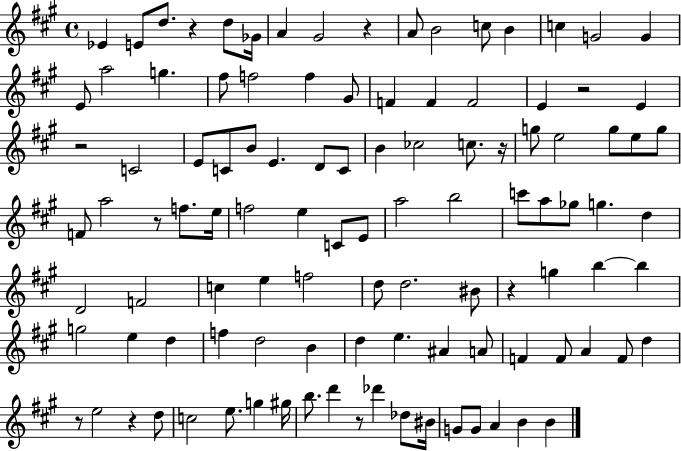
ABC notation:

X:1
T:
M:C
L:1/8
K:A
_E2 =E d3/2 z2 d _G/2 | A2 G4 z2 | A B4 =c B2 | =c2 =G4 =G2 |
E a4 =g3 | f =f4 =f2 G | =F2 =F2 =F4 | E2 z4 E2 |
z4 =C4 | E =C B E3 D =C | B2 _c4 =c3/2 z/2 | =g e4 =g e =g |
=F a4 z =f3/2 e/2 | =f4 e2 =C E | a4 b4 | =c' a _g =g3 d2 |
D4 =F4 | =c2 e2 =f4 | d d6 ^B | z2 =g2 b2- b2 |
=g4 e2 d2 | =f2 d4 B2 | d2 e3 ^A2 =A | =F2 =F A2 =F d2 |
z e4 z2 d | =c4 e3/2 =g2 ^g/2 | b3/2 d'2 z _d'2 _d ^B/2 | =G =G A2 B2 B2 |]